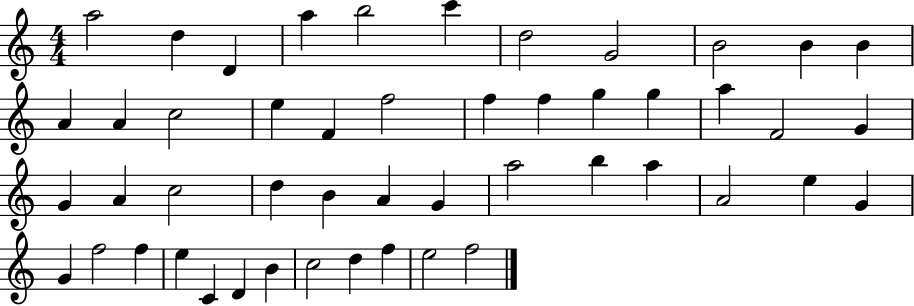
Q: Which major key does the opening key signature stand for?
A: C major